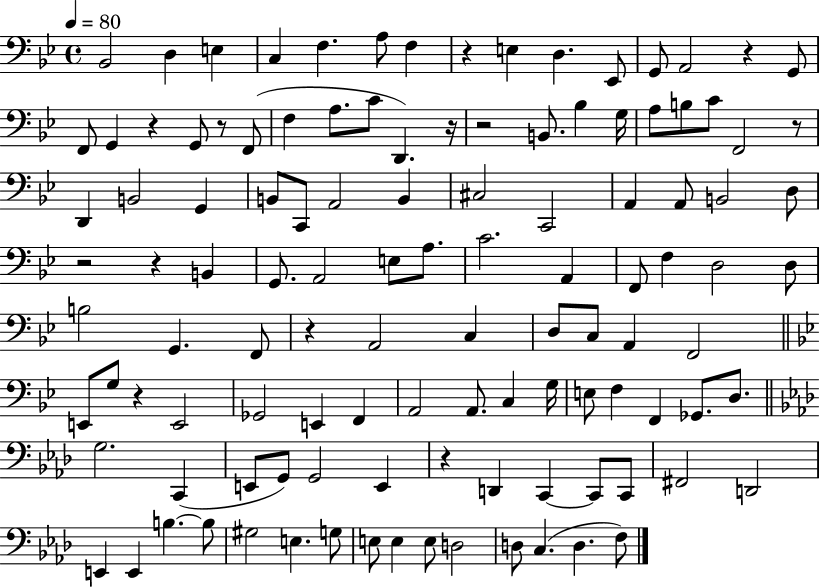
Bb2/h D3/q E3/q C3/q F3/q. A3/e F3/q R/q E3/q D3/q. Eb2/e G2/e A2/h R/q G2/e F2/e G2/q R/q G2/e R/e F2/e F3/q A3/e. C4/e D2/q. R/s R/h B2/e. Bb3/q G3/s A3/e B3/e C4/e F2/h R/e D2/q B2/h G2/q B2/e C2/e A2/h B2/q C#3/h C2/h A2/q A2/e B2/h D3/e R/h R/q B2/q G2/e. A2/h E3/e A3/e. C4/h. A2/q F2/e F3/q D3/h D3/e B3/h G2/q. F2/e R/q A2/h C3/q D3/e C3/e A2/q F2/h E2/e G3/e R/q E2/h Gb2/h E2/q F2/q A2/h A2/e. C3/q G3/s E3/e F3/q F2/q Gb2/e. D3/e. G3/h. C2/q E2/e G2/e G2/h E2/q R/q D2/q C2/q C2/e C2/e F#2/h D2/h E2/q E2/q B3/q. B3/e G#3/h E3/q. G3/e E3/e E3/q E3/e D3/h D3/e C3/q. D3/q. F3/e